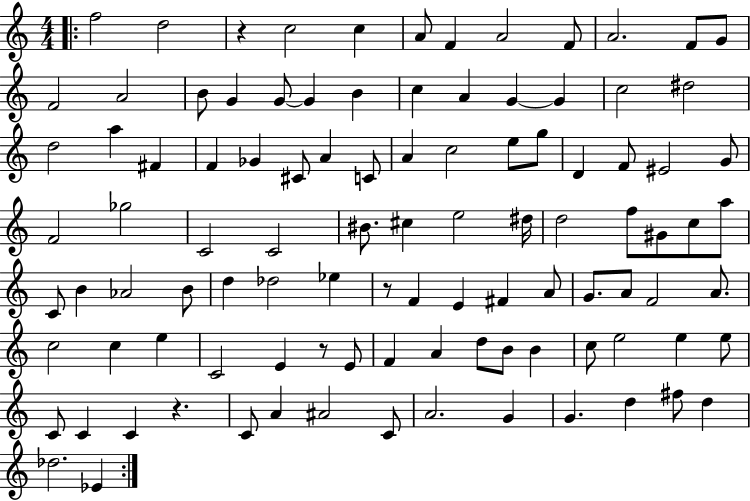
F5/h D5/h R/q C5/h C5/q A4/e F4/q A4/h F4/e A4/h. F4/e G4/e F4/h A4/h B4/e G4/q G4/e G4/q B4/q C5/q A4/q G4/q G4/q C5/h D#5/h D5/h A5/q F#4/q F4/q Gb4/q C#4/e A4/q C4/e A4/q C5/h E5/e G5/e D4/q F4/e E#4/h G4/e F4/h Gb5/h C4/h C4/h B#4/e. C#5/q E5/h D#5/s D5/h F5/e G#4/e C5/e A5/e C4/e B4/q Ab4/h B4/e D5/q Db5/h Eb5/q R/e F4/q E4/q F#4/q A4/e G4/e. A4/e F4/h A4/e. C5/h C5/q E5/q C4/h E4/q R/e E4/e F4/q A4/q D5/e B4/e B4/q C5/e E5/h E5/q E5/e C4/e C4/q C4/q R/q. C4/e A4/q A#4/h C4/e A4/h. G4/q G4/q. D5/q F#5/e D5/q Db5/h. Eb4/q